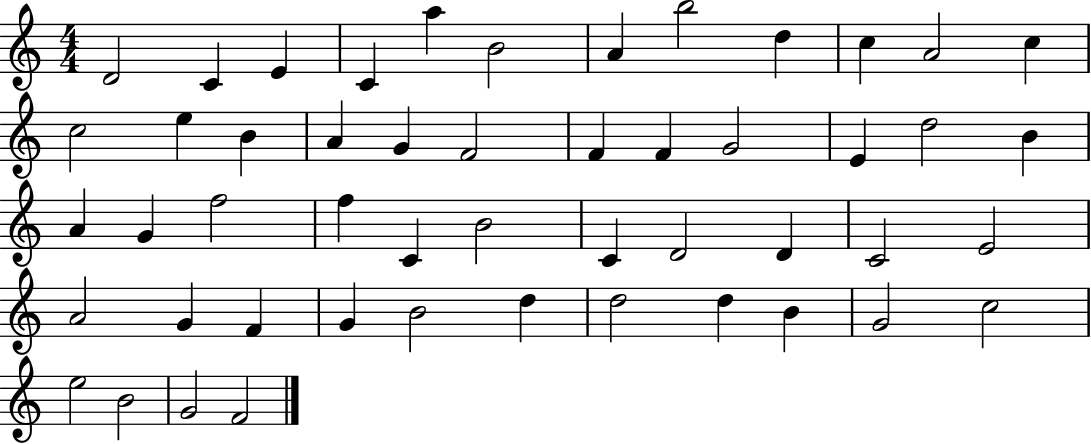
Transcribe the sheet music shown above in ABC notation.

X:1
T:
M:4/4
L:1/8
K:C
D4 C2 E2 | C2 a2 B4 | A2 b4 d2 | c2 A4 c2 |
c4 e2 B2 | A2 G2 F4 | F2 F2 G4 | E2 d4 B2 |
A2 G2 f4 | f2 C2 B4 | C2 D4 D2 | C4 E4 |
A4 G2 F2 | G2 B4 d2 | d4 d2 B2 | G4 c4 |
e4 B4 | G4 F4 |]